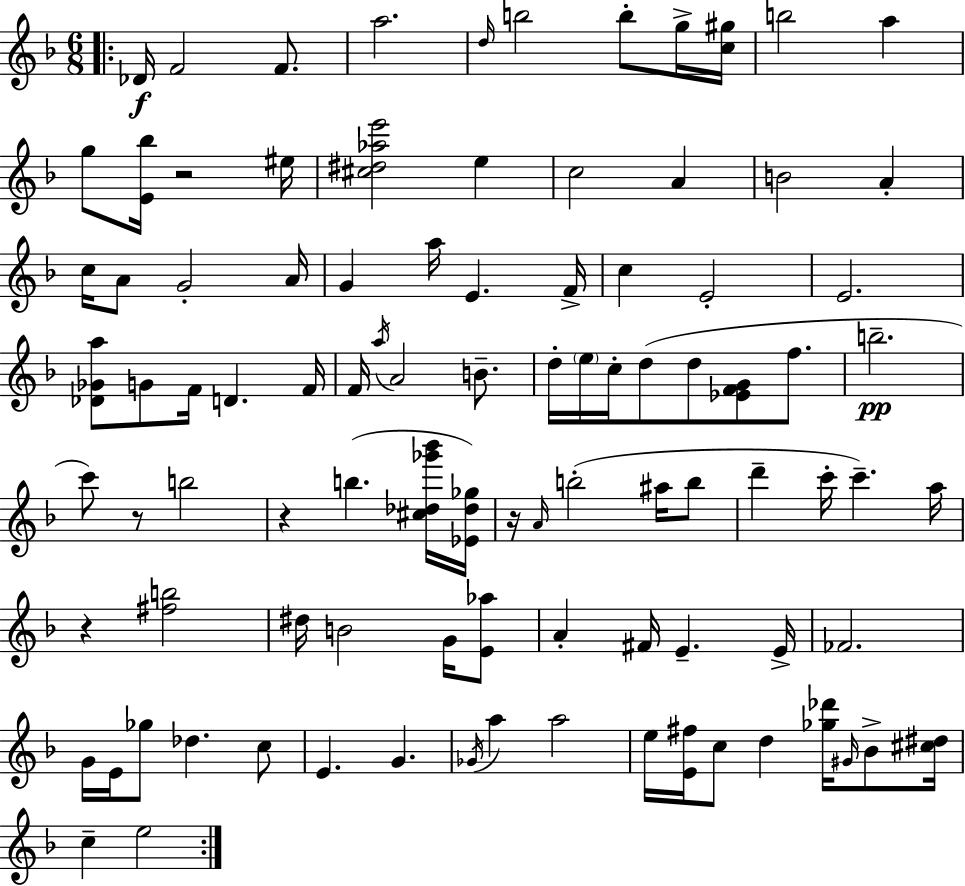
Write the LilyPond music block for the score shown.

{
  \clef treble
  \numericTimeSignature
  \time 6/8
  \key d \minor
  \repeat volta 2 { \bar ".|:" des'16\f f'2 f'8. | a''2. | \grace { d''16 } b''2 b''8-. g''16-> <c'' gis''>16 | b''2 a''4 | \break g''8 <e' bes''>16 r2 eis''16 | <cis'' dis'' aes'' e'''>2 e''4 | c''2 a'4 | b'2 a'4-. | \break c''16 a'8 g'2-. a'16 | g'4 a''16 e'4. f'16-> | c''4 e'2-. | e'2. | \break <des' ges' a''>8 g'8 f'16 d'4. f'16 | f'16 \acciaccatura { a''16 } a'2 b'8.-- | d''16-. \parenthesize e''16 c''16-. d''8( d''8 <ees' f' g'>8 f''8. | b''2.--\pp | \break c'''8) r8 b''2 | r4 b''4.( <cis'' des'' ges''' bes'''>16 <ees' des'' ges''>16) | r16 \grace { a'16 } b''2-.( ais''16 b''8 | d'''4-- c'''16-. c'''4.--) a''16 | \break r4 <fis'' b''>2 | dis''16 b'2 g'16 <e' aes''>8 | a'4-. fis'16 e'4.-- e'16-> | fes'2. | \break g'16 e'16 ges''8 des''4. c''8 | e'4. g'4. | \acciaccatura { ges'16 } a''4 a''2 | e''16 <e' fis''>16 c''8 d''4 <ges'' des'''>16 \grace { gis'16 } bes'8-> <cis'' dis''>16 | \break c''4-- e''2 | }
}